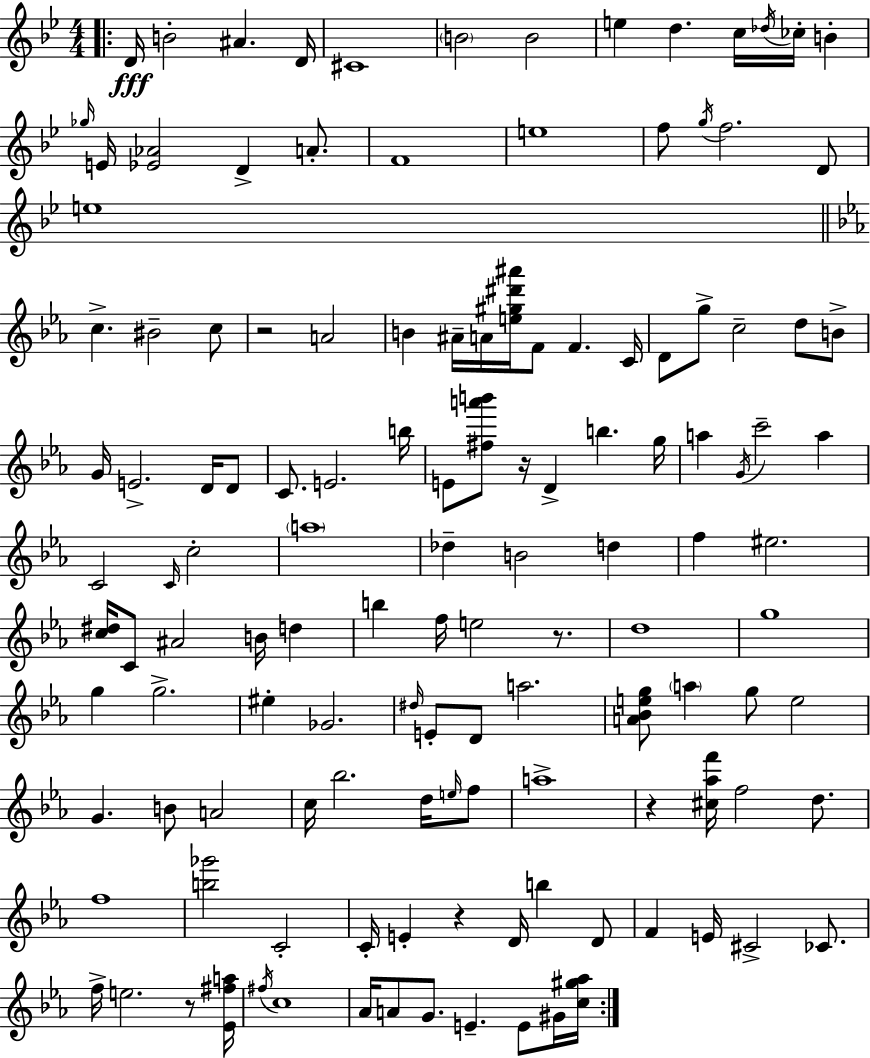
X:1
T:
M:4/4
L:1/8
K:Bb
|: !fff!D/2 .=B4 ^A3 D/2 | ^C8 | =B4 =B4 | =e2 d3 c/2 {/_d/2} ._c/2 .=B2 |
{_g/2} =E/2 [_E_A]4 !accent!D2 .=A3/2 | F8 | =e8 | f {/g/2} f6 D |
=e8 ||
K:Cm
!accent!c3 !tenuto!^B4 c | z4 =A4 | =B2 !tenuto!^A/2 =A/2 [=e^g^d'^a']/2 F F3 C/2 | D !accent!g !tenuto!c4 d !accent!=B |
G/2 !accent!=E6 D/2 D | C3/2 =E6 =b/2 | =E [^f=a'=b'] z/2 !accent!D2 =b3 g/2 | =a2 {/G/2} !tenuto!c'4 =a2 |
C4 {C/2} .c4 | =a8 | !tenuto!_d2 =B4 =d2 | f2 ^e6 |
[c^d]/2 C ^A4 =B/2 =d2 | =b2 f/2 =e4 z3/2 | d8 | g8 |
g2 !accent!g6 | .^e2 _G6 | {^d/2} .=E =D =a6 | [=AB=eg] =a2 g =e4 |
G3 =B =A4 | c/2 b6 d/2 {=e/2} f | !accent!=a8 | z2 [^caf']/2 f4 d3/2 |
f8 | [=b_g']4 .C4 | .C/2 .=E2 z2 D/2 =b2 D | F2 =E/2 !accent!^C4 _C3/2 |
!accent!f/2 =e6 z [_E^f=a]/2 | {/^f/2} c8 | A/2 =A G3/2 !tenuto!=E3 =E ^G/2 [c^g_a]/2 :|